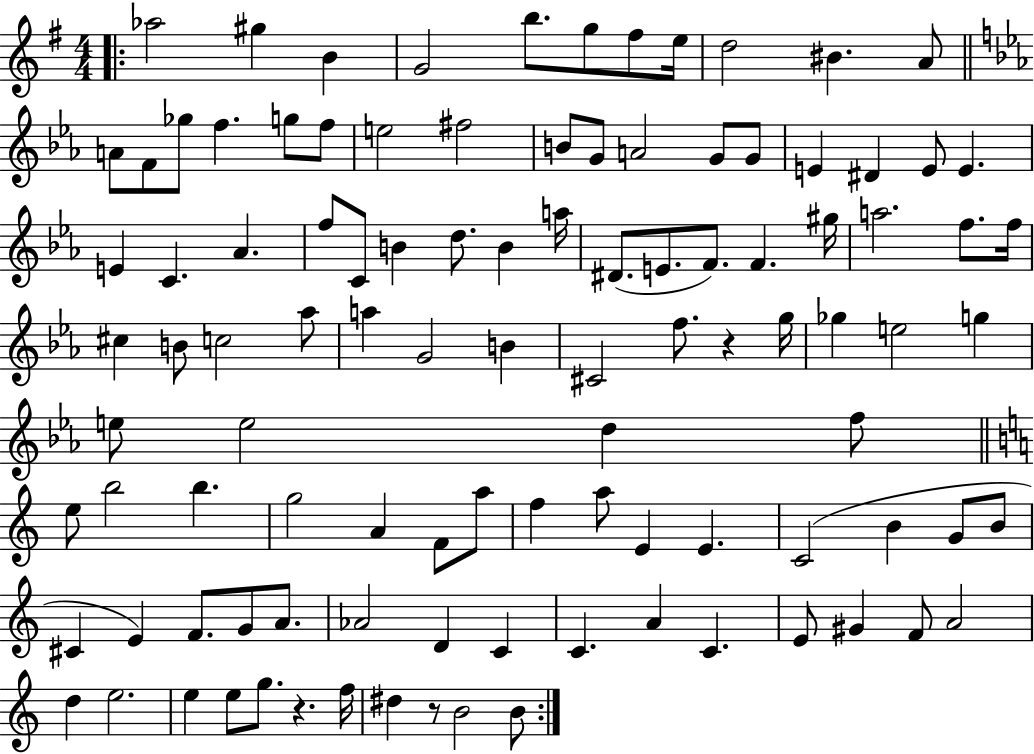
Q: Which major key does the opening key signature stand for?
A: G major